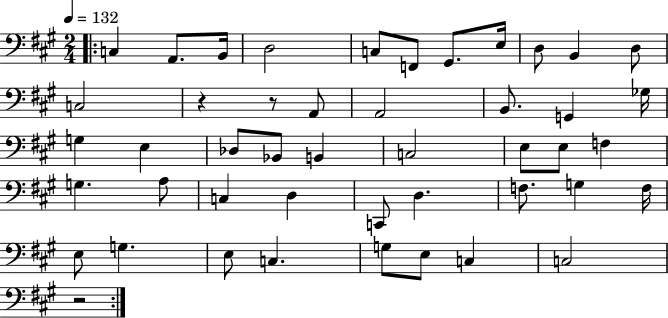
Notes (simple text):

C3/q A2/e. B2/s D3/h C3/e F2/e G#2/e. E3/s D3/e B2/q D3/e C3/h R/q R/e A2/e A2/h B2/e. G2/q Gb3/s G3/q E3/q Db3/e Bb2/e B2/q C3/h E3/e E3/e F3/q G3/q. A3/e C3/q D3/q C2/e D3/q. F3/e. G3/q F3/s E3/e G3/q. E3/e C3/q. G3/e E3/e C3/q C3/h R/h